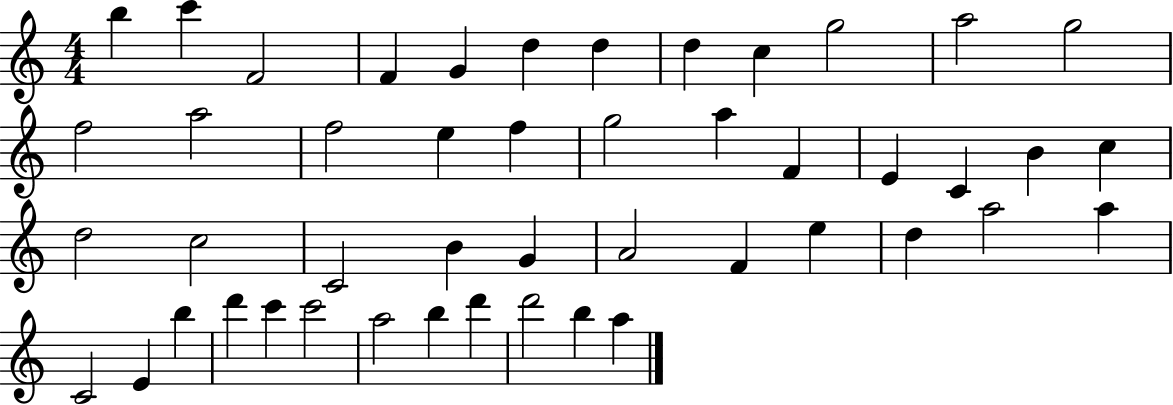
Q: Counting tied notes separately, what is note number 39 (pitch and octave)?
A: D6